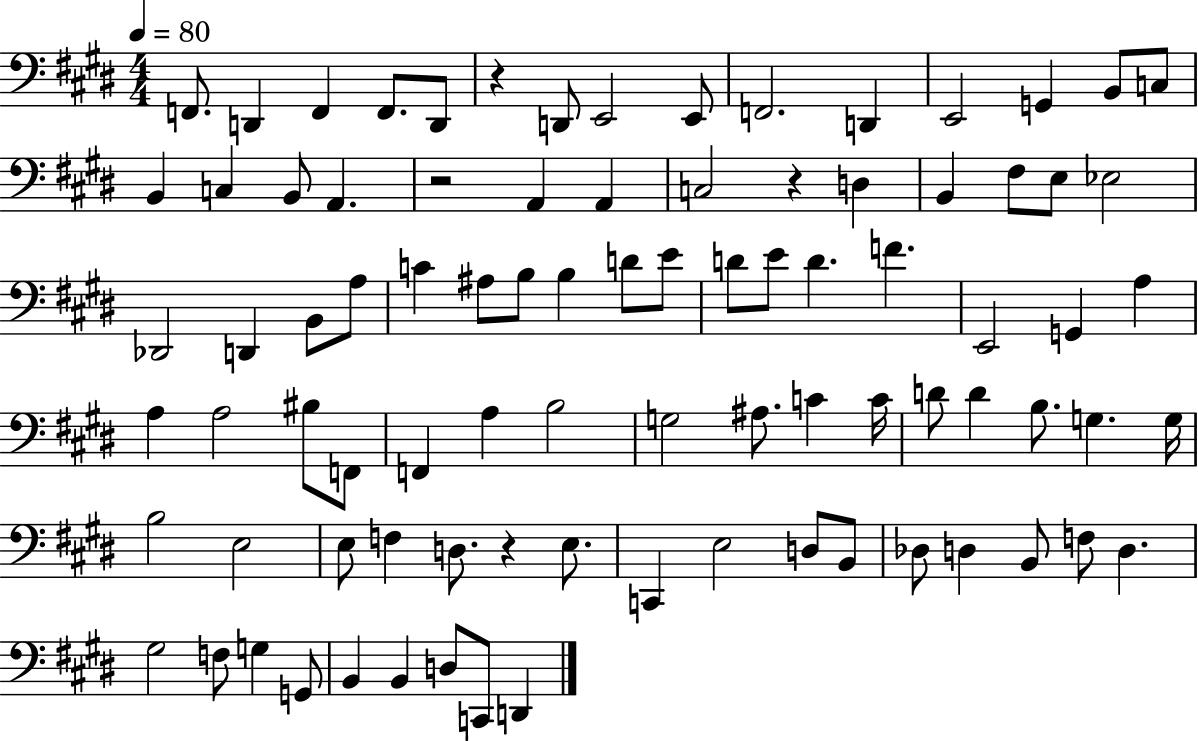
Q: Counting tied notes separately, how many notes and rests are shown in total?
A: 87